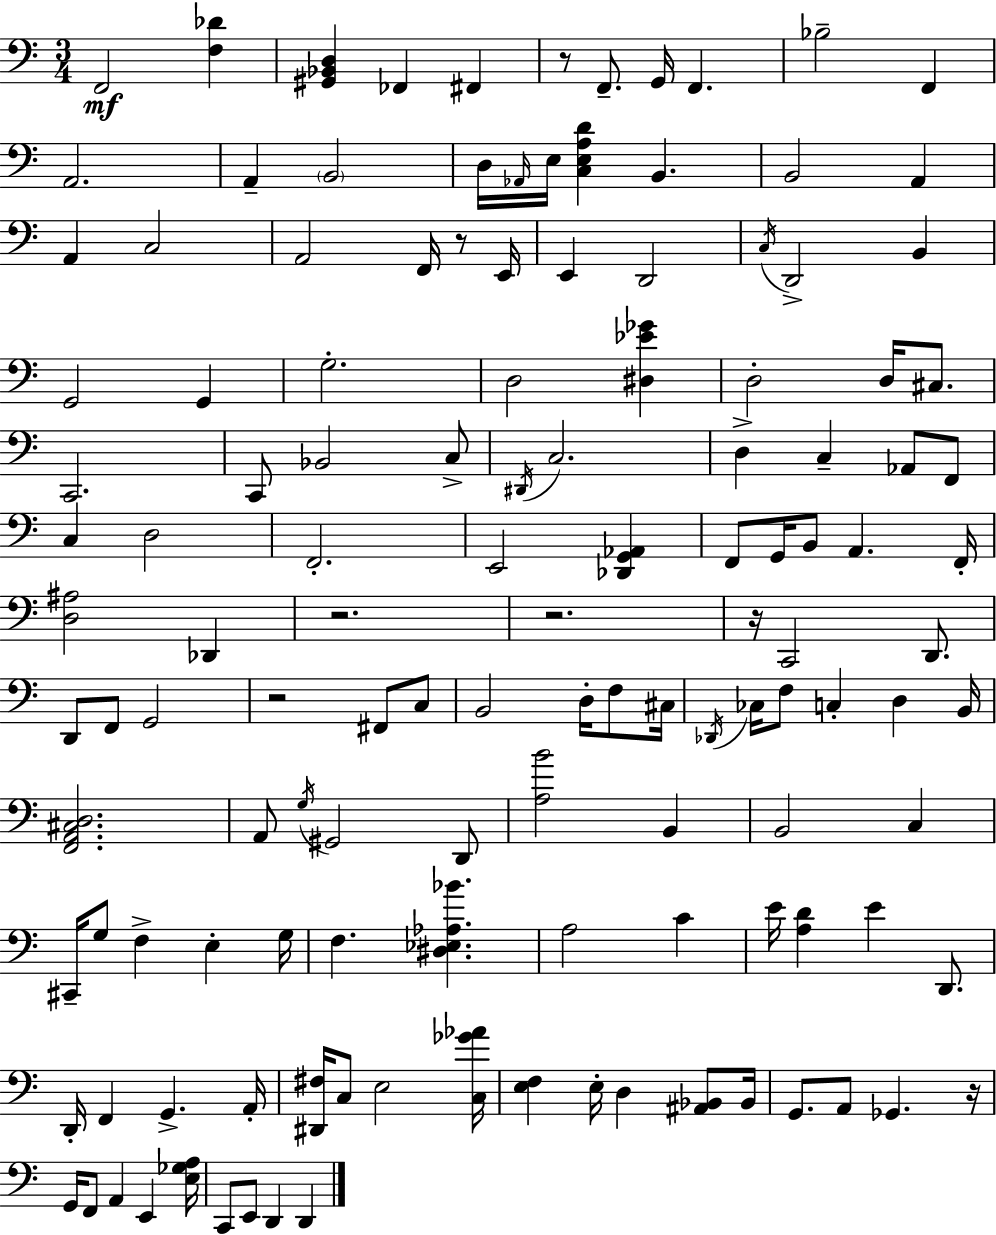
X:1
T:
M:3/4
L:1/8
K:C clef=bass
!mf!F,,4 [F,_D]2 | [^G,,_B,,D,]2 _F,,2 ^F,,2 | z !tenuto!F,,3/2 G,,/2 F,,3 | !tenuto!_B,4 F,,2 |
A,,6 | !tenuto!A,,2 B,,4 | D,/2 {_A,,/2} E,/2 [C,E,=A,D]2 B,,3 | B,,4 A,,2 |
A,,2 C,4 | A,,4 F,,/2 z E,,/2 | E,,2 D,,4 | {/C,/2} !accent!D,,4 B,,2 |
G,,4 G,,2 | .G,6 | D,4 [^D,_E_G]2 | .D,4 D,/2 ^C,3/2 |
C,,6 | C,, _B,,4 !accent!C, | {/^D,,/2} C,6 | !accent!D,2 !tenuto!C,2 _A,, F,, |
C,2 D,4 | .F,,6 | E,,4 [_D,,G,,_A,,]2 | F,, G,,/2 B,, A,,3 .F,,/2 |
[D,^A,]4 _D,,2 | z6 | z6 | z/2 C,,4 D,,3/2 |
D,, F,, G,,4 | z4 ^F,, C, | B,,4 .D,/2 F, ^C,/2 | {/_D,,/2} _C,/2 F, .=C,2 =D,2 B,,/2 |
[F,,A,,^C,D,]6 | A,, {/G,/2} ^G,,4 D,, | [A,B]4 B,,2 | B,,4 C,2 |
!tenuto!^C,,/2 G, !accent!F,2 .E,2 G,/2 | F,3 [^D,_E,_A,_B]3 | A,4 C2 | E/2 [A,D]2 E2 D,,3/2 |
.D,,/2 F,,2 !accent!G,,3 .A,,/2 | [^D,,^F,]/2 C, E,4 [C,_G_A]/2 | [E,F,]2 .E,/2 D,2 [^A,,_B,,] _B,,/2 | G,,3/2 A,, _G,,3 z/2 |
G,,/2 F,, A,,2 E,,2 [E,_G,A,]/2 | C,, E,, D,,2 D,,2 |]